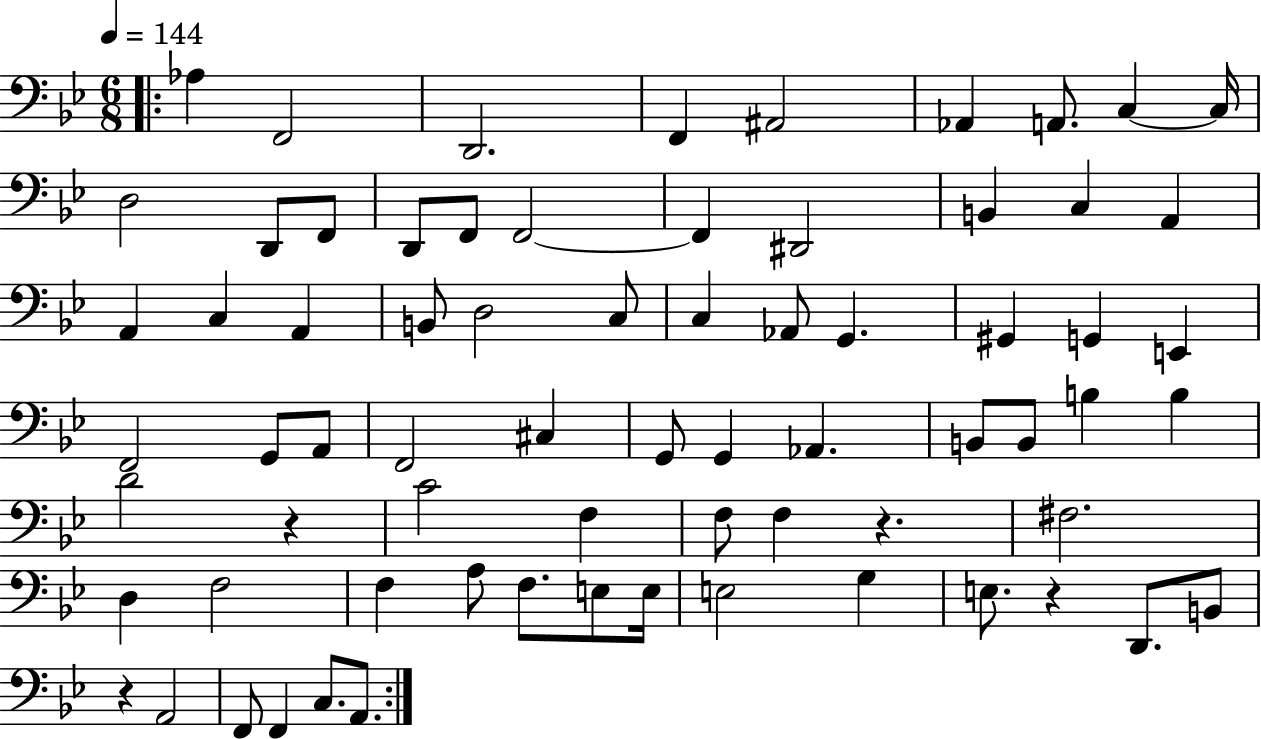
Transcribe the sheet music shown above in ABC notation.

X:1
T:
M:6/8
L:1/8
Q:1/4=144
K:Bb clef=bass
|: _A,2 F,,4 | D,,6 | F,,2 ^A,,4 | _A,,2 =A,,3/2 C,2- C,/2 |
D,4 D,, F,, | D,, F,, F,,4- | F,,2 ^D,,4 | =B,,2 C,2 A,,2 |
A,,2 C,2 A,,2 | =B,, D,4 C, | C,2 _A,, G,,3 | ^G,,2 =G,,2 =E,,2 |
F,,4 G,, A,, | F,,4 ^C,2 | G,, G,,2 _A,,3 | =B,, =B,, =B,2 =B,2 |
D4 z2 | C4 F,2 | F, F,2 z3 | ^F,6 |
D,2 F,4 | F,2 A, F,3/2 =E, =E,/2 | =E,4 G,2 | =E,3/2 z2 D,,3/2 =B,, |
z2 A,,4 | F,, F,,2 C,3/2 A,,3/2 :|